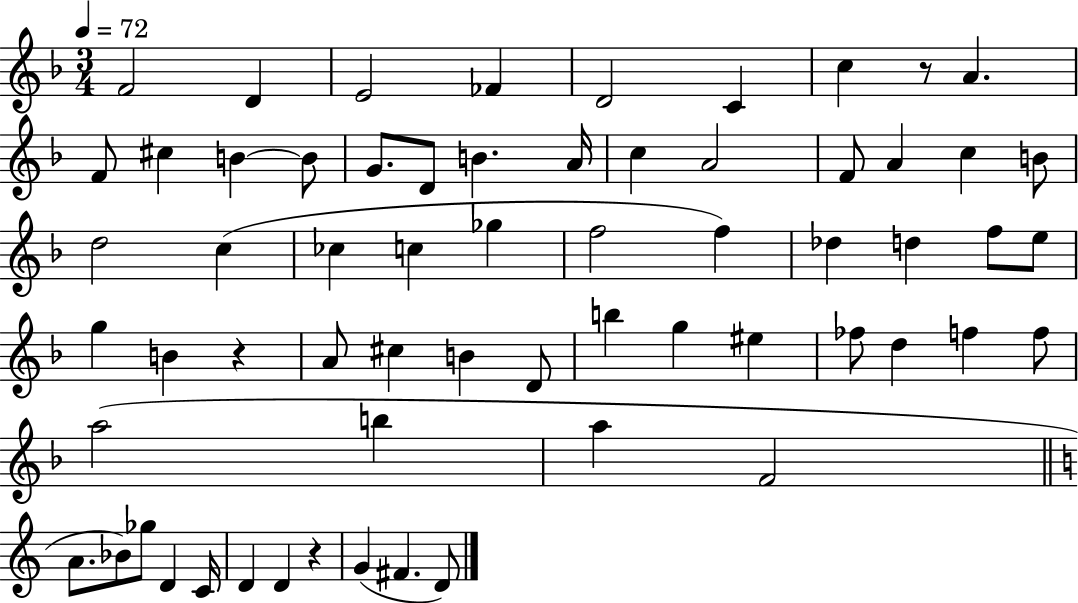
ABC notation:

X:1
T:
M:3/4
L:1/8
Q:1/4=72
K:F
F4 D2 | E4 _F2 | D4 C2 | c2 z A3 |
F ^c2 =B2- =B | G3/2 D =B3 A/2 | c2 A4 | F A2 c2 =B |
d4 (c2 | _c2 =c2 _g2 | f4 f2) | _d2 =d2 f e |
g2 =B2 z2 | A ^c2 =B2 D | =b2 g2 ^e2 | _f d2 =f2 =f |
(a4 =b2 | a2 F4 ||
K:Am
A3/2 _B) _g D2 C/2 | D2 D2 z2 | (G2 ^F3 D) |]